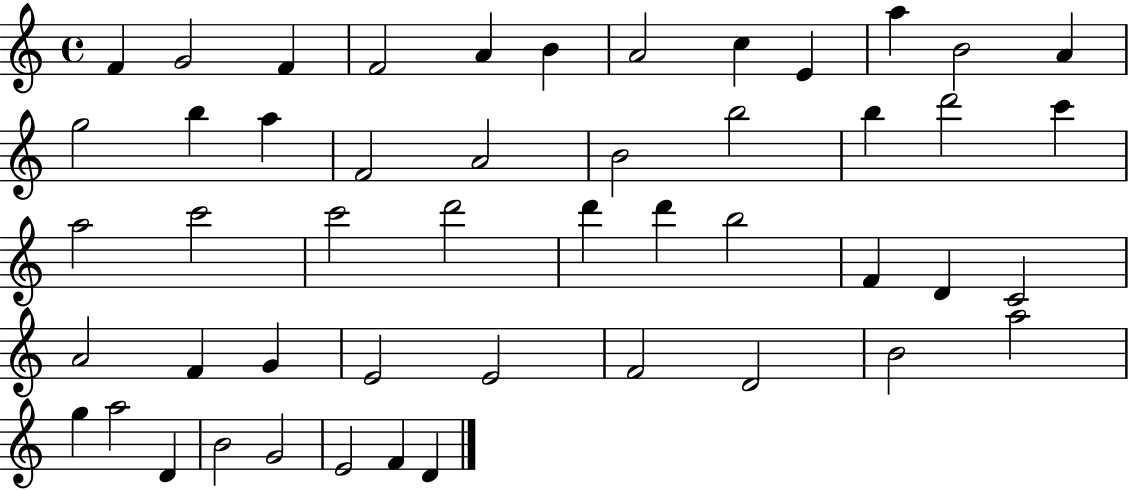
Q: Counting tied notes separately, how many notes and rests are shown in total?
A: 49